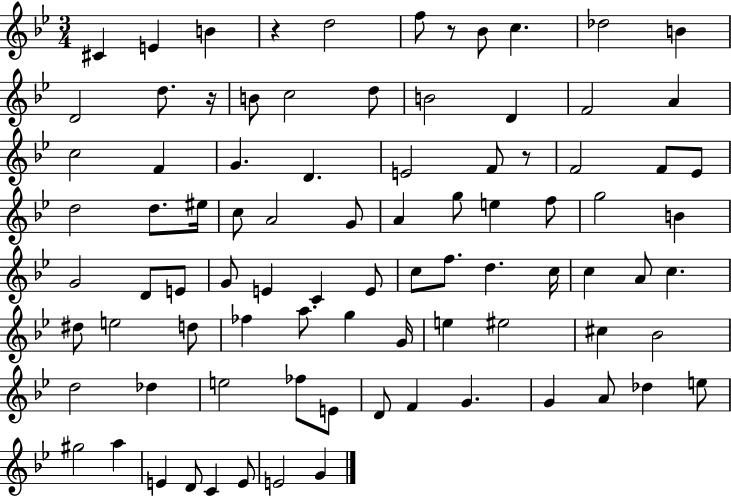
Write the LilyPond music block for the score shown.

{
  \clef treble
  \numericTimeSignature
  \time 3/4
  \key bes \major
  cis'4 e'4 b'4 | r4 d''2 | f''8 r8 bes'8 c''4. | des''2 b'4 | \break d'2 d''8. r16 | b'8 c''2 d''8 | b'2 d'4 | f'2 a'4 | \break c''2 f'4 | g'4. d'4. | e'2 f'8 r8 | f'2 f'8 ees'8 | \break d''2 d''8. eis''16 | c''8 a'2 g'8 | a'4 g''8 e''4 f''8 | g''2 b'4 | \break g'2 d'8 e'8 | g'8 e'4 c'4 e'8 | c''8 f''8. d''4. c''16 | c''4 a'8 c''4. | \break dis''8 e''2 d''8 | fes''4 a''8. g''4 g'16 | e''4 eis''2 | cis''4 bes'2 | \break d''2 des''4 | e''2 fes''8 e'8 | d'8 f'4 g'4. | g'4 a'8 des''4 e''8 | \break gis''2 a''4 | e'4 d'8 c'4 e'8 | e'2 g'4 | \bar "|."
}